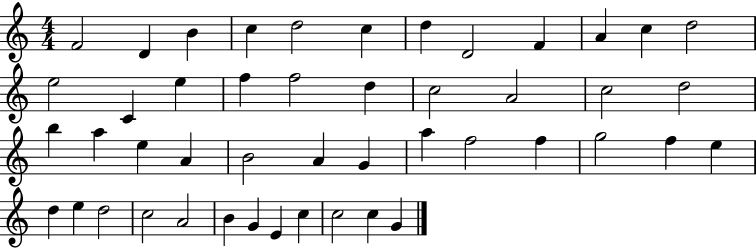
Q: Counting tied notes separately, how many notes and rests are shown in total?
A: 47